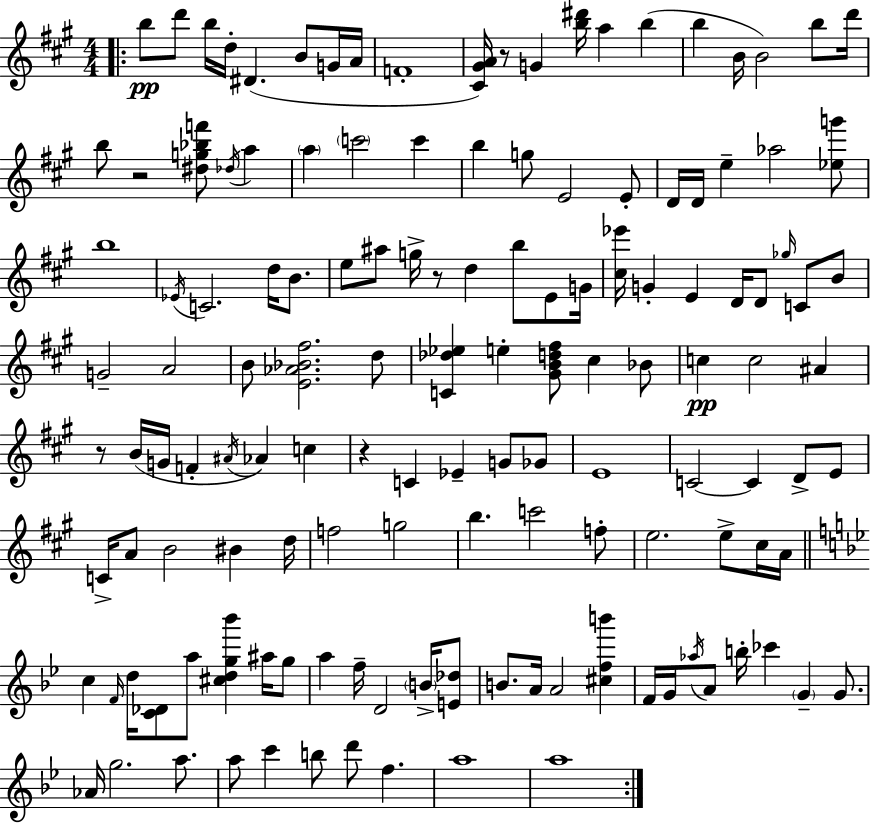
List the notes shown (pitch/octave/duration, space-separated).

B5/e D6/e B5/s D5/s D#4/q. B4/e G4/s A4/s F4/w [C#4,G#4,A4]/s R/e G4/q [B5,D#6]/s A5/q B5/q B5/q B4/s B4/h B5/e D6/s B5/e R/h [D#5,G5,Bb5,F6]/e {Db5/s} A5/q A5/q C6/h C6/q B5/q G5/e E4/h E4/e D4/s D4/s E5/q Ab5/h [Eb5,G6]/e B5/w {Eb4/s} C4/h. D5/s B4/e. E5/e A#5/e G5/s R/e D5/q B5/e E4/e G4/s [C#5,Eb6]/s G4/q E4/q D4/s D4/e {Gb5/s} C4/e B4/e G4/h A4/h B4/e [E4,Ab4,Bb4,F#5]/h. D5/e [C4,Db5,Eb5]/q E5/q [G#4,B4,D5,F#5]/e C#5/q Bb4/e C5/q C5/h A#4/q R/e B4/s G4/s F4/q {A#4/s} Ab4/q C5/q R/q C4/q Eb4/q G4/e Gb4/e E4/w C4/h C4/q D4/e E4/e C4/s A4/e B4/h B#4/q D5/s F5/h G5/h B5/q. C6/h F5/e E5/h. E5/e C#5/s A4/s C5/q {F4/s} D5/s [C4,Db4]/e A5/e [C#5,D5,G5,Bb6]/q A#5/s G5/e A5/q F5/s D4/h B4/s [E4,Db5]/e B4/e. A4/s A4/h [C#5,F5,B6]/q F4/s G4/s {Ab5/s} A4/e B5/s Cb6/q G4/q G4/e. Ab4/s G5/h. A5/e. A5/e C6/q B5/e D6/e F5/q. A5/w A5/w